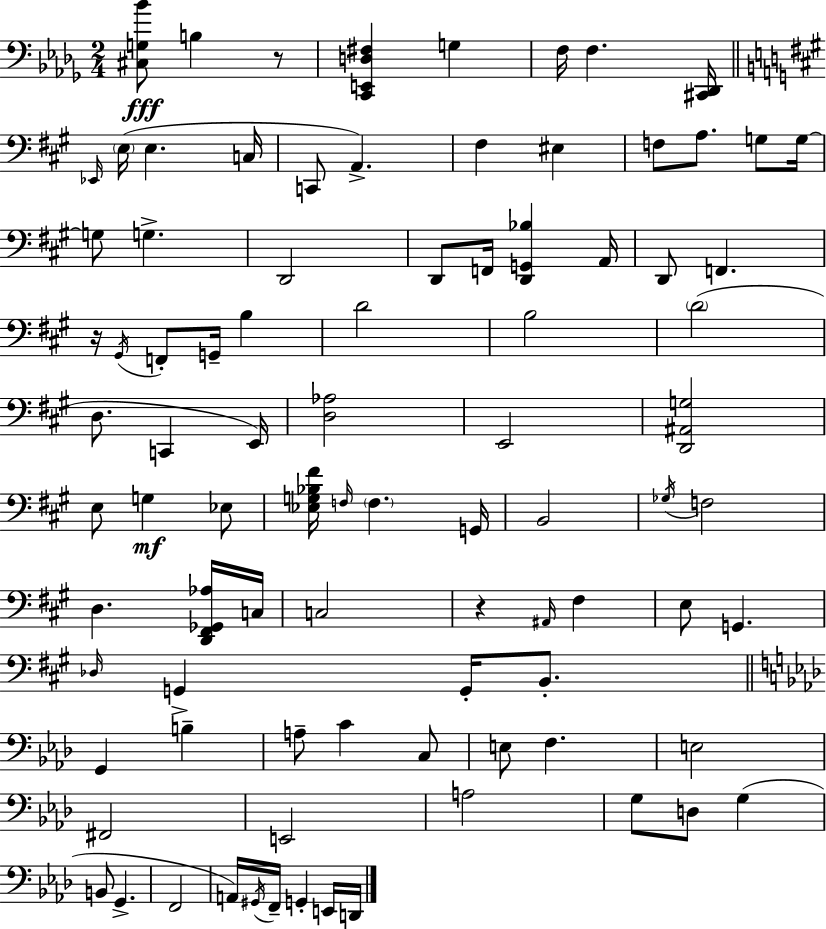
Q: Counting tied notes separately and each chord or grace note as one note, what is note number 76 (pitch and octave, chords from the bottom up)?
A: D3